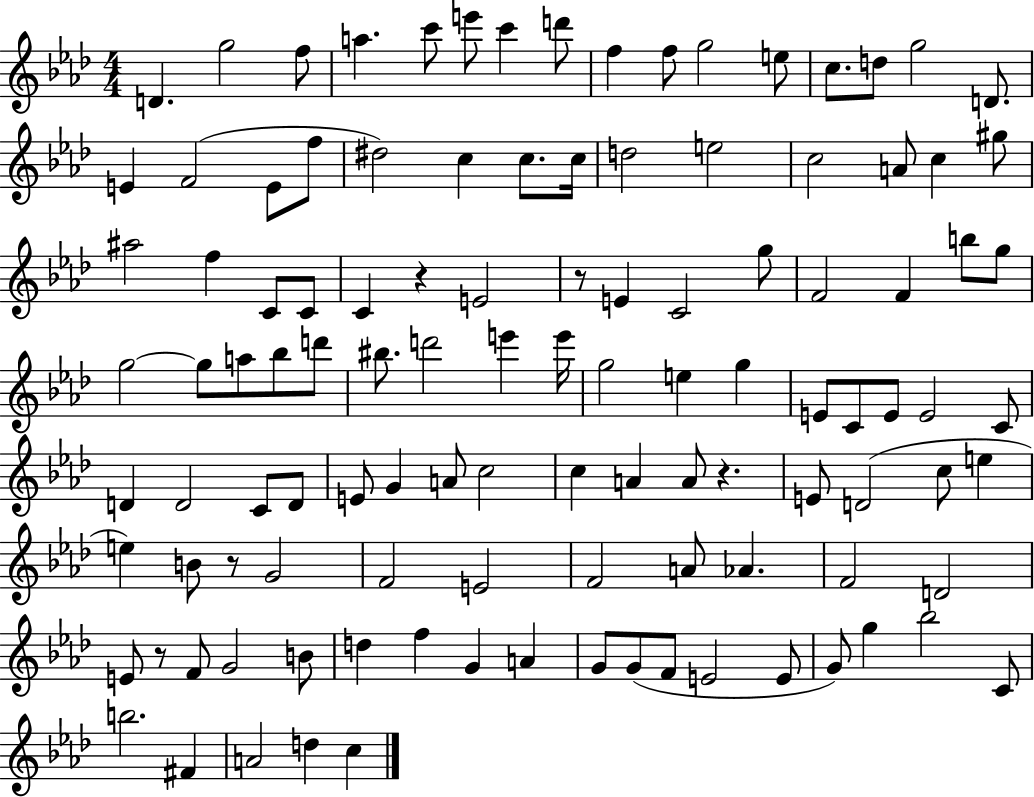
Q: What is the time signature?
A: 4/4